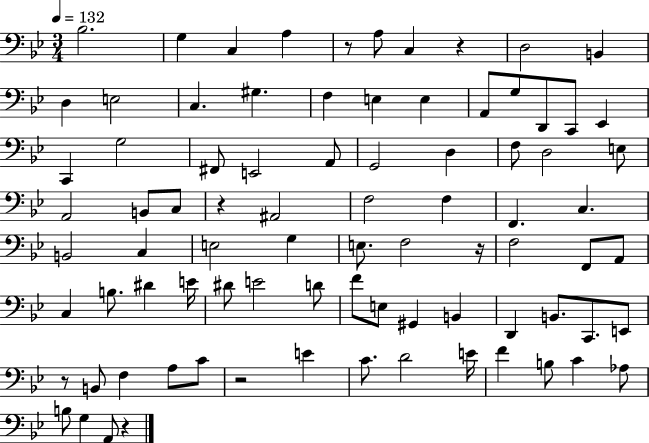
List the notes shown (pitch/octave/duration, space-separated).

Bb3/h. G3/q C3/q A3/q R/e A3/e C3/q R/q D3/h B2/q D3/q E3/h C3/q. G#3/q. F3/q E3/q E3/q A2/e G3/e D2/e C2/e Eb2/q C2/q G3/h F#2/e E2/h A2/e G2/h D3/q F3/e D3/h E3/e A2/h B2/e C3/e R/q A#2/h F3/h F3/q F2/q. C3/q. B2/h C3/q E3/h G3/q E3/e. F3/h R/s F3/h F2/e A2/e C3/q B3/e. D#4/q E4/s D#4/e E4/h D4/e F4/e E3/e G#2/q B2/q D2/q B2/e. C2/e. E2/e R/e B2/e F3/q A3/e C4/e R/h E4/q C4/e. D4/h E4/s F4/q B3/e C4/q Ab3/e B3/e G3/q A2/e R/q